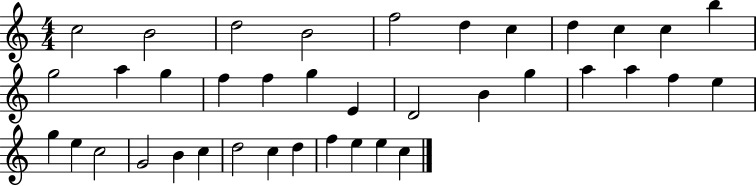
C5/h B4/h D5/h B4/h F5/h D5/q C5/q D5/q C5/q C5/q B5/q G5/h A5/q G5/q F5/q F5/q G5/q E4/q D4/h B4/q G5/q A5/q A5/q F5/q E5/q G5/q E5/q C5/h G4/h B4/q C5/q D5/h C5/q D5/q F5/q E5/q E5/q C5/q